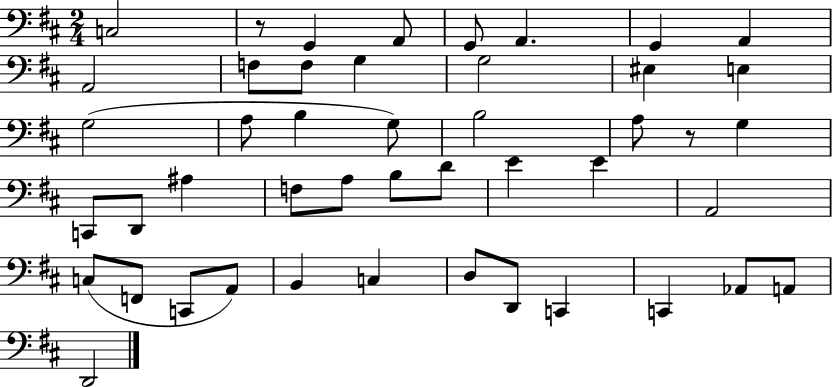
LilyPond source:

{
  \clef bass
  \numericTimeSignature
  \time 2/4
  \key d \major
  c2 | r8 g,4 a,8 | g,8 a,4. | g,4 a,4 | \break a,2 | f8 f8 g4 | g2 | eis4 e4 | \break g2( | a8 b4 g8) | b2 | a8 r8 g4 | \break c,8 d,8 ais4 | f8 a8 b8 d'8 | e'4 e'4 | a,2 | \break c8( f,8 c,8 a,8) | b,4 c4 | d8 d,8 c,4 | c,4 aes,8 a,8 | \break d,2 | \bar "|."
}